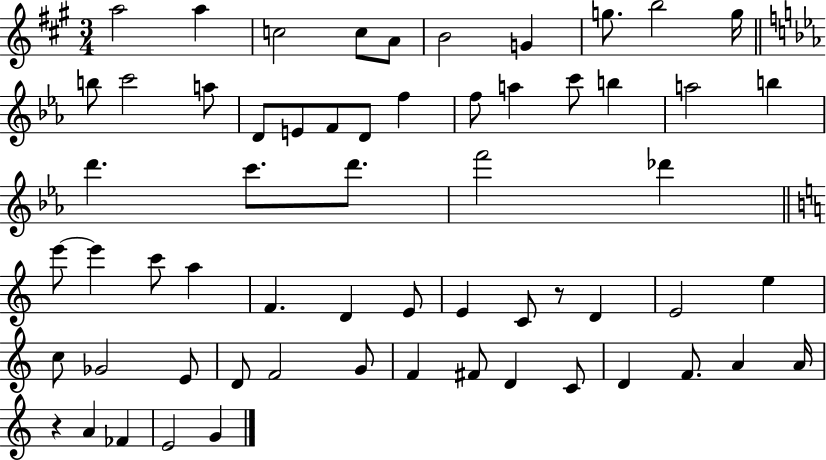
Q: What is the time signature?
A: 3/4